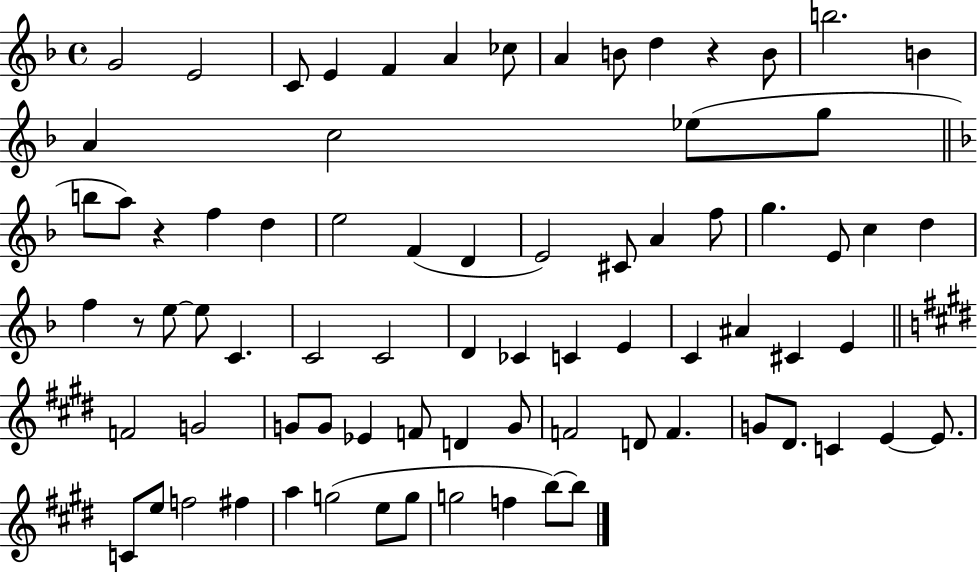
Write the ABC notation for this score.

X:1
T:
M:C
L:1/8
K:F
G4 E4 | C E2 F2 A2 _c | A2 =B d2 z2 =B | =b6 =B2 |
A2 c4 (_e g ||
K:Dm
=b a) z2 f2 d2 | e4 (F2 D2 | E4) ^C A2 f | g3 E c2 d2 |
f2 z e- e C3 | C4 C4 | D2 _C2 =C2 E2 | C2 ^A2 ^C2 E2 ||
K:E
=F4 =G4 | =G =G _E2 =F =D2 =G | =F4 =D =F3 | =G D3/2 =C2 E2- E3/2 |
=C e =f4 ^f2 | a2 (=g4 e =g | =g4 =f2 b-) b |]